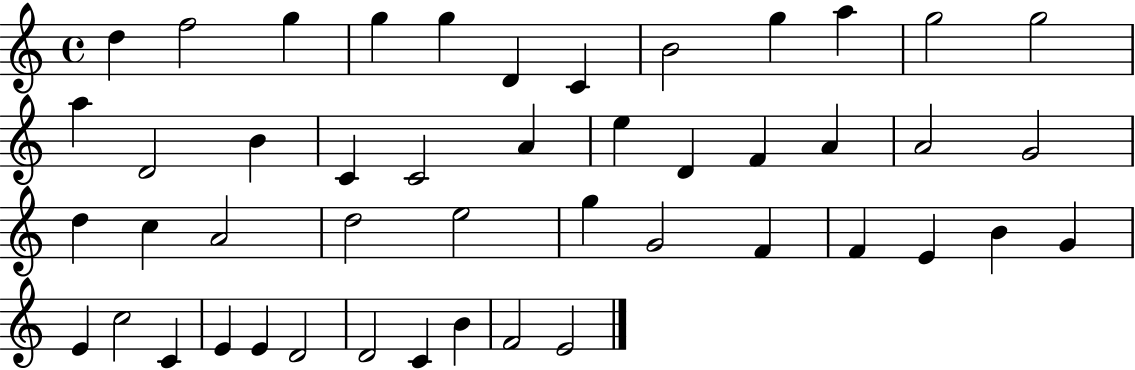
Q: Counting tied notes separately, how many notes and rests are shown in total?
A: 47